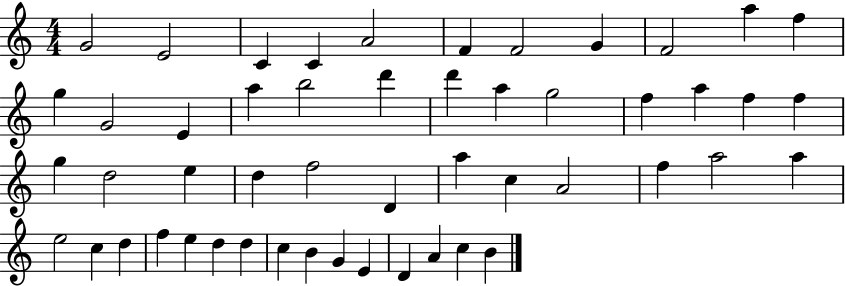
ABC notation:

X:1
T:
M:4/4
L:1/8
K:C
G4 E4 | C2 C2 A4 | F2 F4 G2 | F4 a2 f2 |
g2 G4 E2 | a2 b4 d'2 | d'2 a2 g4 | f2 a2 f2 f2 |
g2 d4 e2 | d2 f4 D2 | a2 c2 A4 | f2 a4 a2 |
e4 c2 d2 | f2 e2 d2 d2 | c2 B2 G2 E2 | D2 A2 c2 B2 |]